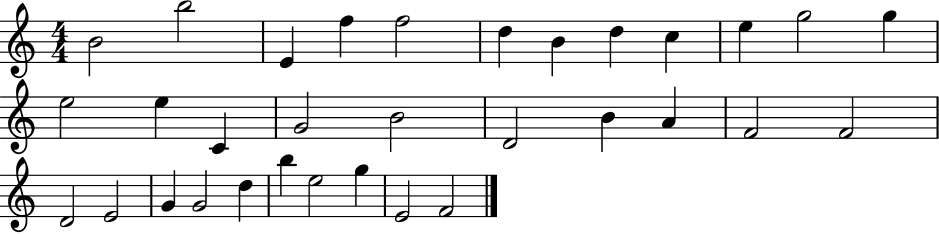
B4/h B5/h E4/q F5/q F5/h D5/q B4/q D5/q C5/q E5/q G5/h G5/q E5/h E5/q C4/q G4/h B4/h D4/h B4/q A4/q F4/h F4/h D4/h E4/h G4/q G4/h D5/q B5/q E5/h G5/q E4/h F4/h